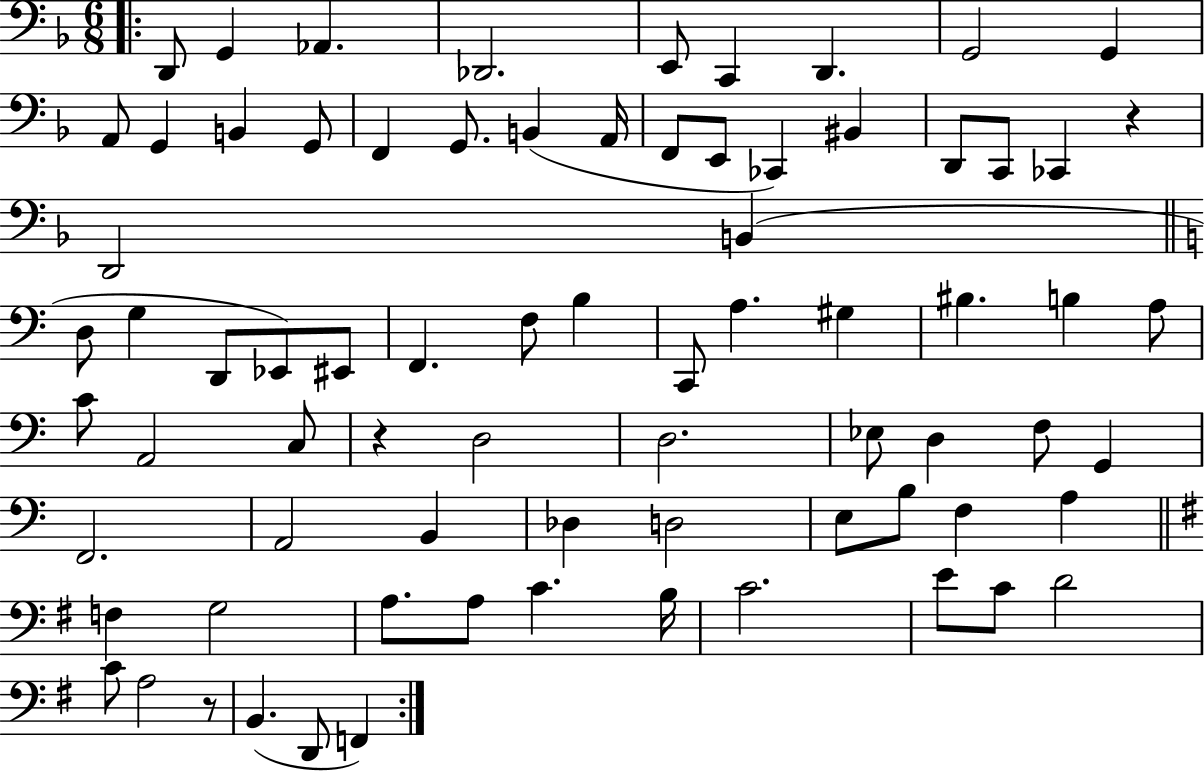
D2/e G2/q Ab2/q. Db2/h. E2/e C2/q D2/q. G2/h G2/q A2/e G2/q B2/q G2/e F2/q G2/e. B2/q A2/s F2/e E2/e Cb2/q B#2/q D2/e C2/e Cb2/q R/q D2/h B2/q D3/e G3/q D2/e Eb2/e E#2/e F2/q. F3/e B3/q C2/e A3/q. G#3/q B#3/q. B3/q A3/e C4/e A2/h C3/e R/q D3/h D3/h. Eb3/e D3/q F3/e G2/q F2/h. A2/h B2/q Db3/q D3/h E3/e B3/e F3/q A3/q F3/q G3/h A3/e. A3/e C4/q. B3/s C4/h. E4/e C4/e D4/h C4/e A3/h R/e B2/q. D2/e F2/q